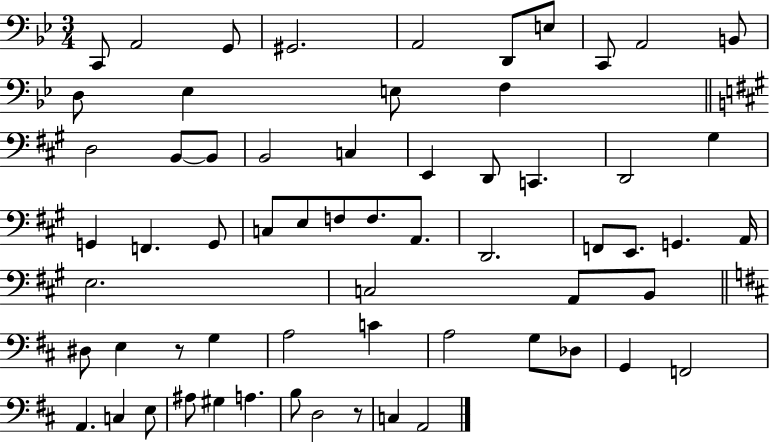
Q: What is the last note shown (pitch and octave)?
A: A2